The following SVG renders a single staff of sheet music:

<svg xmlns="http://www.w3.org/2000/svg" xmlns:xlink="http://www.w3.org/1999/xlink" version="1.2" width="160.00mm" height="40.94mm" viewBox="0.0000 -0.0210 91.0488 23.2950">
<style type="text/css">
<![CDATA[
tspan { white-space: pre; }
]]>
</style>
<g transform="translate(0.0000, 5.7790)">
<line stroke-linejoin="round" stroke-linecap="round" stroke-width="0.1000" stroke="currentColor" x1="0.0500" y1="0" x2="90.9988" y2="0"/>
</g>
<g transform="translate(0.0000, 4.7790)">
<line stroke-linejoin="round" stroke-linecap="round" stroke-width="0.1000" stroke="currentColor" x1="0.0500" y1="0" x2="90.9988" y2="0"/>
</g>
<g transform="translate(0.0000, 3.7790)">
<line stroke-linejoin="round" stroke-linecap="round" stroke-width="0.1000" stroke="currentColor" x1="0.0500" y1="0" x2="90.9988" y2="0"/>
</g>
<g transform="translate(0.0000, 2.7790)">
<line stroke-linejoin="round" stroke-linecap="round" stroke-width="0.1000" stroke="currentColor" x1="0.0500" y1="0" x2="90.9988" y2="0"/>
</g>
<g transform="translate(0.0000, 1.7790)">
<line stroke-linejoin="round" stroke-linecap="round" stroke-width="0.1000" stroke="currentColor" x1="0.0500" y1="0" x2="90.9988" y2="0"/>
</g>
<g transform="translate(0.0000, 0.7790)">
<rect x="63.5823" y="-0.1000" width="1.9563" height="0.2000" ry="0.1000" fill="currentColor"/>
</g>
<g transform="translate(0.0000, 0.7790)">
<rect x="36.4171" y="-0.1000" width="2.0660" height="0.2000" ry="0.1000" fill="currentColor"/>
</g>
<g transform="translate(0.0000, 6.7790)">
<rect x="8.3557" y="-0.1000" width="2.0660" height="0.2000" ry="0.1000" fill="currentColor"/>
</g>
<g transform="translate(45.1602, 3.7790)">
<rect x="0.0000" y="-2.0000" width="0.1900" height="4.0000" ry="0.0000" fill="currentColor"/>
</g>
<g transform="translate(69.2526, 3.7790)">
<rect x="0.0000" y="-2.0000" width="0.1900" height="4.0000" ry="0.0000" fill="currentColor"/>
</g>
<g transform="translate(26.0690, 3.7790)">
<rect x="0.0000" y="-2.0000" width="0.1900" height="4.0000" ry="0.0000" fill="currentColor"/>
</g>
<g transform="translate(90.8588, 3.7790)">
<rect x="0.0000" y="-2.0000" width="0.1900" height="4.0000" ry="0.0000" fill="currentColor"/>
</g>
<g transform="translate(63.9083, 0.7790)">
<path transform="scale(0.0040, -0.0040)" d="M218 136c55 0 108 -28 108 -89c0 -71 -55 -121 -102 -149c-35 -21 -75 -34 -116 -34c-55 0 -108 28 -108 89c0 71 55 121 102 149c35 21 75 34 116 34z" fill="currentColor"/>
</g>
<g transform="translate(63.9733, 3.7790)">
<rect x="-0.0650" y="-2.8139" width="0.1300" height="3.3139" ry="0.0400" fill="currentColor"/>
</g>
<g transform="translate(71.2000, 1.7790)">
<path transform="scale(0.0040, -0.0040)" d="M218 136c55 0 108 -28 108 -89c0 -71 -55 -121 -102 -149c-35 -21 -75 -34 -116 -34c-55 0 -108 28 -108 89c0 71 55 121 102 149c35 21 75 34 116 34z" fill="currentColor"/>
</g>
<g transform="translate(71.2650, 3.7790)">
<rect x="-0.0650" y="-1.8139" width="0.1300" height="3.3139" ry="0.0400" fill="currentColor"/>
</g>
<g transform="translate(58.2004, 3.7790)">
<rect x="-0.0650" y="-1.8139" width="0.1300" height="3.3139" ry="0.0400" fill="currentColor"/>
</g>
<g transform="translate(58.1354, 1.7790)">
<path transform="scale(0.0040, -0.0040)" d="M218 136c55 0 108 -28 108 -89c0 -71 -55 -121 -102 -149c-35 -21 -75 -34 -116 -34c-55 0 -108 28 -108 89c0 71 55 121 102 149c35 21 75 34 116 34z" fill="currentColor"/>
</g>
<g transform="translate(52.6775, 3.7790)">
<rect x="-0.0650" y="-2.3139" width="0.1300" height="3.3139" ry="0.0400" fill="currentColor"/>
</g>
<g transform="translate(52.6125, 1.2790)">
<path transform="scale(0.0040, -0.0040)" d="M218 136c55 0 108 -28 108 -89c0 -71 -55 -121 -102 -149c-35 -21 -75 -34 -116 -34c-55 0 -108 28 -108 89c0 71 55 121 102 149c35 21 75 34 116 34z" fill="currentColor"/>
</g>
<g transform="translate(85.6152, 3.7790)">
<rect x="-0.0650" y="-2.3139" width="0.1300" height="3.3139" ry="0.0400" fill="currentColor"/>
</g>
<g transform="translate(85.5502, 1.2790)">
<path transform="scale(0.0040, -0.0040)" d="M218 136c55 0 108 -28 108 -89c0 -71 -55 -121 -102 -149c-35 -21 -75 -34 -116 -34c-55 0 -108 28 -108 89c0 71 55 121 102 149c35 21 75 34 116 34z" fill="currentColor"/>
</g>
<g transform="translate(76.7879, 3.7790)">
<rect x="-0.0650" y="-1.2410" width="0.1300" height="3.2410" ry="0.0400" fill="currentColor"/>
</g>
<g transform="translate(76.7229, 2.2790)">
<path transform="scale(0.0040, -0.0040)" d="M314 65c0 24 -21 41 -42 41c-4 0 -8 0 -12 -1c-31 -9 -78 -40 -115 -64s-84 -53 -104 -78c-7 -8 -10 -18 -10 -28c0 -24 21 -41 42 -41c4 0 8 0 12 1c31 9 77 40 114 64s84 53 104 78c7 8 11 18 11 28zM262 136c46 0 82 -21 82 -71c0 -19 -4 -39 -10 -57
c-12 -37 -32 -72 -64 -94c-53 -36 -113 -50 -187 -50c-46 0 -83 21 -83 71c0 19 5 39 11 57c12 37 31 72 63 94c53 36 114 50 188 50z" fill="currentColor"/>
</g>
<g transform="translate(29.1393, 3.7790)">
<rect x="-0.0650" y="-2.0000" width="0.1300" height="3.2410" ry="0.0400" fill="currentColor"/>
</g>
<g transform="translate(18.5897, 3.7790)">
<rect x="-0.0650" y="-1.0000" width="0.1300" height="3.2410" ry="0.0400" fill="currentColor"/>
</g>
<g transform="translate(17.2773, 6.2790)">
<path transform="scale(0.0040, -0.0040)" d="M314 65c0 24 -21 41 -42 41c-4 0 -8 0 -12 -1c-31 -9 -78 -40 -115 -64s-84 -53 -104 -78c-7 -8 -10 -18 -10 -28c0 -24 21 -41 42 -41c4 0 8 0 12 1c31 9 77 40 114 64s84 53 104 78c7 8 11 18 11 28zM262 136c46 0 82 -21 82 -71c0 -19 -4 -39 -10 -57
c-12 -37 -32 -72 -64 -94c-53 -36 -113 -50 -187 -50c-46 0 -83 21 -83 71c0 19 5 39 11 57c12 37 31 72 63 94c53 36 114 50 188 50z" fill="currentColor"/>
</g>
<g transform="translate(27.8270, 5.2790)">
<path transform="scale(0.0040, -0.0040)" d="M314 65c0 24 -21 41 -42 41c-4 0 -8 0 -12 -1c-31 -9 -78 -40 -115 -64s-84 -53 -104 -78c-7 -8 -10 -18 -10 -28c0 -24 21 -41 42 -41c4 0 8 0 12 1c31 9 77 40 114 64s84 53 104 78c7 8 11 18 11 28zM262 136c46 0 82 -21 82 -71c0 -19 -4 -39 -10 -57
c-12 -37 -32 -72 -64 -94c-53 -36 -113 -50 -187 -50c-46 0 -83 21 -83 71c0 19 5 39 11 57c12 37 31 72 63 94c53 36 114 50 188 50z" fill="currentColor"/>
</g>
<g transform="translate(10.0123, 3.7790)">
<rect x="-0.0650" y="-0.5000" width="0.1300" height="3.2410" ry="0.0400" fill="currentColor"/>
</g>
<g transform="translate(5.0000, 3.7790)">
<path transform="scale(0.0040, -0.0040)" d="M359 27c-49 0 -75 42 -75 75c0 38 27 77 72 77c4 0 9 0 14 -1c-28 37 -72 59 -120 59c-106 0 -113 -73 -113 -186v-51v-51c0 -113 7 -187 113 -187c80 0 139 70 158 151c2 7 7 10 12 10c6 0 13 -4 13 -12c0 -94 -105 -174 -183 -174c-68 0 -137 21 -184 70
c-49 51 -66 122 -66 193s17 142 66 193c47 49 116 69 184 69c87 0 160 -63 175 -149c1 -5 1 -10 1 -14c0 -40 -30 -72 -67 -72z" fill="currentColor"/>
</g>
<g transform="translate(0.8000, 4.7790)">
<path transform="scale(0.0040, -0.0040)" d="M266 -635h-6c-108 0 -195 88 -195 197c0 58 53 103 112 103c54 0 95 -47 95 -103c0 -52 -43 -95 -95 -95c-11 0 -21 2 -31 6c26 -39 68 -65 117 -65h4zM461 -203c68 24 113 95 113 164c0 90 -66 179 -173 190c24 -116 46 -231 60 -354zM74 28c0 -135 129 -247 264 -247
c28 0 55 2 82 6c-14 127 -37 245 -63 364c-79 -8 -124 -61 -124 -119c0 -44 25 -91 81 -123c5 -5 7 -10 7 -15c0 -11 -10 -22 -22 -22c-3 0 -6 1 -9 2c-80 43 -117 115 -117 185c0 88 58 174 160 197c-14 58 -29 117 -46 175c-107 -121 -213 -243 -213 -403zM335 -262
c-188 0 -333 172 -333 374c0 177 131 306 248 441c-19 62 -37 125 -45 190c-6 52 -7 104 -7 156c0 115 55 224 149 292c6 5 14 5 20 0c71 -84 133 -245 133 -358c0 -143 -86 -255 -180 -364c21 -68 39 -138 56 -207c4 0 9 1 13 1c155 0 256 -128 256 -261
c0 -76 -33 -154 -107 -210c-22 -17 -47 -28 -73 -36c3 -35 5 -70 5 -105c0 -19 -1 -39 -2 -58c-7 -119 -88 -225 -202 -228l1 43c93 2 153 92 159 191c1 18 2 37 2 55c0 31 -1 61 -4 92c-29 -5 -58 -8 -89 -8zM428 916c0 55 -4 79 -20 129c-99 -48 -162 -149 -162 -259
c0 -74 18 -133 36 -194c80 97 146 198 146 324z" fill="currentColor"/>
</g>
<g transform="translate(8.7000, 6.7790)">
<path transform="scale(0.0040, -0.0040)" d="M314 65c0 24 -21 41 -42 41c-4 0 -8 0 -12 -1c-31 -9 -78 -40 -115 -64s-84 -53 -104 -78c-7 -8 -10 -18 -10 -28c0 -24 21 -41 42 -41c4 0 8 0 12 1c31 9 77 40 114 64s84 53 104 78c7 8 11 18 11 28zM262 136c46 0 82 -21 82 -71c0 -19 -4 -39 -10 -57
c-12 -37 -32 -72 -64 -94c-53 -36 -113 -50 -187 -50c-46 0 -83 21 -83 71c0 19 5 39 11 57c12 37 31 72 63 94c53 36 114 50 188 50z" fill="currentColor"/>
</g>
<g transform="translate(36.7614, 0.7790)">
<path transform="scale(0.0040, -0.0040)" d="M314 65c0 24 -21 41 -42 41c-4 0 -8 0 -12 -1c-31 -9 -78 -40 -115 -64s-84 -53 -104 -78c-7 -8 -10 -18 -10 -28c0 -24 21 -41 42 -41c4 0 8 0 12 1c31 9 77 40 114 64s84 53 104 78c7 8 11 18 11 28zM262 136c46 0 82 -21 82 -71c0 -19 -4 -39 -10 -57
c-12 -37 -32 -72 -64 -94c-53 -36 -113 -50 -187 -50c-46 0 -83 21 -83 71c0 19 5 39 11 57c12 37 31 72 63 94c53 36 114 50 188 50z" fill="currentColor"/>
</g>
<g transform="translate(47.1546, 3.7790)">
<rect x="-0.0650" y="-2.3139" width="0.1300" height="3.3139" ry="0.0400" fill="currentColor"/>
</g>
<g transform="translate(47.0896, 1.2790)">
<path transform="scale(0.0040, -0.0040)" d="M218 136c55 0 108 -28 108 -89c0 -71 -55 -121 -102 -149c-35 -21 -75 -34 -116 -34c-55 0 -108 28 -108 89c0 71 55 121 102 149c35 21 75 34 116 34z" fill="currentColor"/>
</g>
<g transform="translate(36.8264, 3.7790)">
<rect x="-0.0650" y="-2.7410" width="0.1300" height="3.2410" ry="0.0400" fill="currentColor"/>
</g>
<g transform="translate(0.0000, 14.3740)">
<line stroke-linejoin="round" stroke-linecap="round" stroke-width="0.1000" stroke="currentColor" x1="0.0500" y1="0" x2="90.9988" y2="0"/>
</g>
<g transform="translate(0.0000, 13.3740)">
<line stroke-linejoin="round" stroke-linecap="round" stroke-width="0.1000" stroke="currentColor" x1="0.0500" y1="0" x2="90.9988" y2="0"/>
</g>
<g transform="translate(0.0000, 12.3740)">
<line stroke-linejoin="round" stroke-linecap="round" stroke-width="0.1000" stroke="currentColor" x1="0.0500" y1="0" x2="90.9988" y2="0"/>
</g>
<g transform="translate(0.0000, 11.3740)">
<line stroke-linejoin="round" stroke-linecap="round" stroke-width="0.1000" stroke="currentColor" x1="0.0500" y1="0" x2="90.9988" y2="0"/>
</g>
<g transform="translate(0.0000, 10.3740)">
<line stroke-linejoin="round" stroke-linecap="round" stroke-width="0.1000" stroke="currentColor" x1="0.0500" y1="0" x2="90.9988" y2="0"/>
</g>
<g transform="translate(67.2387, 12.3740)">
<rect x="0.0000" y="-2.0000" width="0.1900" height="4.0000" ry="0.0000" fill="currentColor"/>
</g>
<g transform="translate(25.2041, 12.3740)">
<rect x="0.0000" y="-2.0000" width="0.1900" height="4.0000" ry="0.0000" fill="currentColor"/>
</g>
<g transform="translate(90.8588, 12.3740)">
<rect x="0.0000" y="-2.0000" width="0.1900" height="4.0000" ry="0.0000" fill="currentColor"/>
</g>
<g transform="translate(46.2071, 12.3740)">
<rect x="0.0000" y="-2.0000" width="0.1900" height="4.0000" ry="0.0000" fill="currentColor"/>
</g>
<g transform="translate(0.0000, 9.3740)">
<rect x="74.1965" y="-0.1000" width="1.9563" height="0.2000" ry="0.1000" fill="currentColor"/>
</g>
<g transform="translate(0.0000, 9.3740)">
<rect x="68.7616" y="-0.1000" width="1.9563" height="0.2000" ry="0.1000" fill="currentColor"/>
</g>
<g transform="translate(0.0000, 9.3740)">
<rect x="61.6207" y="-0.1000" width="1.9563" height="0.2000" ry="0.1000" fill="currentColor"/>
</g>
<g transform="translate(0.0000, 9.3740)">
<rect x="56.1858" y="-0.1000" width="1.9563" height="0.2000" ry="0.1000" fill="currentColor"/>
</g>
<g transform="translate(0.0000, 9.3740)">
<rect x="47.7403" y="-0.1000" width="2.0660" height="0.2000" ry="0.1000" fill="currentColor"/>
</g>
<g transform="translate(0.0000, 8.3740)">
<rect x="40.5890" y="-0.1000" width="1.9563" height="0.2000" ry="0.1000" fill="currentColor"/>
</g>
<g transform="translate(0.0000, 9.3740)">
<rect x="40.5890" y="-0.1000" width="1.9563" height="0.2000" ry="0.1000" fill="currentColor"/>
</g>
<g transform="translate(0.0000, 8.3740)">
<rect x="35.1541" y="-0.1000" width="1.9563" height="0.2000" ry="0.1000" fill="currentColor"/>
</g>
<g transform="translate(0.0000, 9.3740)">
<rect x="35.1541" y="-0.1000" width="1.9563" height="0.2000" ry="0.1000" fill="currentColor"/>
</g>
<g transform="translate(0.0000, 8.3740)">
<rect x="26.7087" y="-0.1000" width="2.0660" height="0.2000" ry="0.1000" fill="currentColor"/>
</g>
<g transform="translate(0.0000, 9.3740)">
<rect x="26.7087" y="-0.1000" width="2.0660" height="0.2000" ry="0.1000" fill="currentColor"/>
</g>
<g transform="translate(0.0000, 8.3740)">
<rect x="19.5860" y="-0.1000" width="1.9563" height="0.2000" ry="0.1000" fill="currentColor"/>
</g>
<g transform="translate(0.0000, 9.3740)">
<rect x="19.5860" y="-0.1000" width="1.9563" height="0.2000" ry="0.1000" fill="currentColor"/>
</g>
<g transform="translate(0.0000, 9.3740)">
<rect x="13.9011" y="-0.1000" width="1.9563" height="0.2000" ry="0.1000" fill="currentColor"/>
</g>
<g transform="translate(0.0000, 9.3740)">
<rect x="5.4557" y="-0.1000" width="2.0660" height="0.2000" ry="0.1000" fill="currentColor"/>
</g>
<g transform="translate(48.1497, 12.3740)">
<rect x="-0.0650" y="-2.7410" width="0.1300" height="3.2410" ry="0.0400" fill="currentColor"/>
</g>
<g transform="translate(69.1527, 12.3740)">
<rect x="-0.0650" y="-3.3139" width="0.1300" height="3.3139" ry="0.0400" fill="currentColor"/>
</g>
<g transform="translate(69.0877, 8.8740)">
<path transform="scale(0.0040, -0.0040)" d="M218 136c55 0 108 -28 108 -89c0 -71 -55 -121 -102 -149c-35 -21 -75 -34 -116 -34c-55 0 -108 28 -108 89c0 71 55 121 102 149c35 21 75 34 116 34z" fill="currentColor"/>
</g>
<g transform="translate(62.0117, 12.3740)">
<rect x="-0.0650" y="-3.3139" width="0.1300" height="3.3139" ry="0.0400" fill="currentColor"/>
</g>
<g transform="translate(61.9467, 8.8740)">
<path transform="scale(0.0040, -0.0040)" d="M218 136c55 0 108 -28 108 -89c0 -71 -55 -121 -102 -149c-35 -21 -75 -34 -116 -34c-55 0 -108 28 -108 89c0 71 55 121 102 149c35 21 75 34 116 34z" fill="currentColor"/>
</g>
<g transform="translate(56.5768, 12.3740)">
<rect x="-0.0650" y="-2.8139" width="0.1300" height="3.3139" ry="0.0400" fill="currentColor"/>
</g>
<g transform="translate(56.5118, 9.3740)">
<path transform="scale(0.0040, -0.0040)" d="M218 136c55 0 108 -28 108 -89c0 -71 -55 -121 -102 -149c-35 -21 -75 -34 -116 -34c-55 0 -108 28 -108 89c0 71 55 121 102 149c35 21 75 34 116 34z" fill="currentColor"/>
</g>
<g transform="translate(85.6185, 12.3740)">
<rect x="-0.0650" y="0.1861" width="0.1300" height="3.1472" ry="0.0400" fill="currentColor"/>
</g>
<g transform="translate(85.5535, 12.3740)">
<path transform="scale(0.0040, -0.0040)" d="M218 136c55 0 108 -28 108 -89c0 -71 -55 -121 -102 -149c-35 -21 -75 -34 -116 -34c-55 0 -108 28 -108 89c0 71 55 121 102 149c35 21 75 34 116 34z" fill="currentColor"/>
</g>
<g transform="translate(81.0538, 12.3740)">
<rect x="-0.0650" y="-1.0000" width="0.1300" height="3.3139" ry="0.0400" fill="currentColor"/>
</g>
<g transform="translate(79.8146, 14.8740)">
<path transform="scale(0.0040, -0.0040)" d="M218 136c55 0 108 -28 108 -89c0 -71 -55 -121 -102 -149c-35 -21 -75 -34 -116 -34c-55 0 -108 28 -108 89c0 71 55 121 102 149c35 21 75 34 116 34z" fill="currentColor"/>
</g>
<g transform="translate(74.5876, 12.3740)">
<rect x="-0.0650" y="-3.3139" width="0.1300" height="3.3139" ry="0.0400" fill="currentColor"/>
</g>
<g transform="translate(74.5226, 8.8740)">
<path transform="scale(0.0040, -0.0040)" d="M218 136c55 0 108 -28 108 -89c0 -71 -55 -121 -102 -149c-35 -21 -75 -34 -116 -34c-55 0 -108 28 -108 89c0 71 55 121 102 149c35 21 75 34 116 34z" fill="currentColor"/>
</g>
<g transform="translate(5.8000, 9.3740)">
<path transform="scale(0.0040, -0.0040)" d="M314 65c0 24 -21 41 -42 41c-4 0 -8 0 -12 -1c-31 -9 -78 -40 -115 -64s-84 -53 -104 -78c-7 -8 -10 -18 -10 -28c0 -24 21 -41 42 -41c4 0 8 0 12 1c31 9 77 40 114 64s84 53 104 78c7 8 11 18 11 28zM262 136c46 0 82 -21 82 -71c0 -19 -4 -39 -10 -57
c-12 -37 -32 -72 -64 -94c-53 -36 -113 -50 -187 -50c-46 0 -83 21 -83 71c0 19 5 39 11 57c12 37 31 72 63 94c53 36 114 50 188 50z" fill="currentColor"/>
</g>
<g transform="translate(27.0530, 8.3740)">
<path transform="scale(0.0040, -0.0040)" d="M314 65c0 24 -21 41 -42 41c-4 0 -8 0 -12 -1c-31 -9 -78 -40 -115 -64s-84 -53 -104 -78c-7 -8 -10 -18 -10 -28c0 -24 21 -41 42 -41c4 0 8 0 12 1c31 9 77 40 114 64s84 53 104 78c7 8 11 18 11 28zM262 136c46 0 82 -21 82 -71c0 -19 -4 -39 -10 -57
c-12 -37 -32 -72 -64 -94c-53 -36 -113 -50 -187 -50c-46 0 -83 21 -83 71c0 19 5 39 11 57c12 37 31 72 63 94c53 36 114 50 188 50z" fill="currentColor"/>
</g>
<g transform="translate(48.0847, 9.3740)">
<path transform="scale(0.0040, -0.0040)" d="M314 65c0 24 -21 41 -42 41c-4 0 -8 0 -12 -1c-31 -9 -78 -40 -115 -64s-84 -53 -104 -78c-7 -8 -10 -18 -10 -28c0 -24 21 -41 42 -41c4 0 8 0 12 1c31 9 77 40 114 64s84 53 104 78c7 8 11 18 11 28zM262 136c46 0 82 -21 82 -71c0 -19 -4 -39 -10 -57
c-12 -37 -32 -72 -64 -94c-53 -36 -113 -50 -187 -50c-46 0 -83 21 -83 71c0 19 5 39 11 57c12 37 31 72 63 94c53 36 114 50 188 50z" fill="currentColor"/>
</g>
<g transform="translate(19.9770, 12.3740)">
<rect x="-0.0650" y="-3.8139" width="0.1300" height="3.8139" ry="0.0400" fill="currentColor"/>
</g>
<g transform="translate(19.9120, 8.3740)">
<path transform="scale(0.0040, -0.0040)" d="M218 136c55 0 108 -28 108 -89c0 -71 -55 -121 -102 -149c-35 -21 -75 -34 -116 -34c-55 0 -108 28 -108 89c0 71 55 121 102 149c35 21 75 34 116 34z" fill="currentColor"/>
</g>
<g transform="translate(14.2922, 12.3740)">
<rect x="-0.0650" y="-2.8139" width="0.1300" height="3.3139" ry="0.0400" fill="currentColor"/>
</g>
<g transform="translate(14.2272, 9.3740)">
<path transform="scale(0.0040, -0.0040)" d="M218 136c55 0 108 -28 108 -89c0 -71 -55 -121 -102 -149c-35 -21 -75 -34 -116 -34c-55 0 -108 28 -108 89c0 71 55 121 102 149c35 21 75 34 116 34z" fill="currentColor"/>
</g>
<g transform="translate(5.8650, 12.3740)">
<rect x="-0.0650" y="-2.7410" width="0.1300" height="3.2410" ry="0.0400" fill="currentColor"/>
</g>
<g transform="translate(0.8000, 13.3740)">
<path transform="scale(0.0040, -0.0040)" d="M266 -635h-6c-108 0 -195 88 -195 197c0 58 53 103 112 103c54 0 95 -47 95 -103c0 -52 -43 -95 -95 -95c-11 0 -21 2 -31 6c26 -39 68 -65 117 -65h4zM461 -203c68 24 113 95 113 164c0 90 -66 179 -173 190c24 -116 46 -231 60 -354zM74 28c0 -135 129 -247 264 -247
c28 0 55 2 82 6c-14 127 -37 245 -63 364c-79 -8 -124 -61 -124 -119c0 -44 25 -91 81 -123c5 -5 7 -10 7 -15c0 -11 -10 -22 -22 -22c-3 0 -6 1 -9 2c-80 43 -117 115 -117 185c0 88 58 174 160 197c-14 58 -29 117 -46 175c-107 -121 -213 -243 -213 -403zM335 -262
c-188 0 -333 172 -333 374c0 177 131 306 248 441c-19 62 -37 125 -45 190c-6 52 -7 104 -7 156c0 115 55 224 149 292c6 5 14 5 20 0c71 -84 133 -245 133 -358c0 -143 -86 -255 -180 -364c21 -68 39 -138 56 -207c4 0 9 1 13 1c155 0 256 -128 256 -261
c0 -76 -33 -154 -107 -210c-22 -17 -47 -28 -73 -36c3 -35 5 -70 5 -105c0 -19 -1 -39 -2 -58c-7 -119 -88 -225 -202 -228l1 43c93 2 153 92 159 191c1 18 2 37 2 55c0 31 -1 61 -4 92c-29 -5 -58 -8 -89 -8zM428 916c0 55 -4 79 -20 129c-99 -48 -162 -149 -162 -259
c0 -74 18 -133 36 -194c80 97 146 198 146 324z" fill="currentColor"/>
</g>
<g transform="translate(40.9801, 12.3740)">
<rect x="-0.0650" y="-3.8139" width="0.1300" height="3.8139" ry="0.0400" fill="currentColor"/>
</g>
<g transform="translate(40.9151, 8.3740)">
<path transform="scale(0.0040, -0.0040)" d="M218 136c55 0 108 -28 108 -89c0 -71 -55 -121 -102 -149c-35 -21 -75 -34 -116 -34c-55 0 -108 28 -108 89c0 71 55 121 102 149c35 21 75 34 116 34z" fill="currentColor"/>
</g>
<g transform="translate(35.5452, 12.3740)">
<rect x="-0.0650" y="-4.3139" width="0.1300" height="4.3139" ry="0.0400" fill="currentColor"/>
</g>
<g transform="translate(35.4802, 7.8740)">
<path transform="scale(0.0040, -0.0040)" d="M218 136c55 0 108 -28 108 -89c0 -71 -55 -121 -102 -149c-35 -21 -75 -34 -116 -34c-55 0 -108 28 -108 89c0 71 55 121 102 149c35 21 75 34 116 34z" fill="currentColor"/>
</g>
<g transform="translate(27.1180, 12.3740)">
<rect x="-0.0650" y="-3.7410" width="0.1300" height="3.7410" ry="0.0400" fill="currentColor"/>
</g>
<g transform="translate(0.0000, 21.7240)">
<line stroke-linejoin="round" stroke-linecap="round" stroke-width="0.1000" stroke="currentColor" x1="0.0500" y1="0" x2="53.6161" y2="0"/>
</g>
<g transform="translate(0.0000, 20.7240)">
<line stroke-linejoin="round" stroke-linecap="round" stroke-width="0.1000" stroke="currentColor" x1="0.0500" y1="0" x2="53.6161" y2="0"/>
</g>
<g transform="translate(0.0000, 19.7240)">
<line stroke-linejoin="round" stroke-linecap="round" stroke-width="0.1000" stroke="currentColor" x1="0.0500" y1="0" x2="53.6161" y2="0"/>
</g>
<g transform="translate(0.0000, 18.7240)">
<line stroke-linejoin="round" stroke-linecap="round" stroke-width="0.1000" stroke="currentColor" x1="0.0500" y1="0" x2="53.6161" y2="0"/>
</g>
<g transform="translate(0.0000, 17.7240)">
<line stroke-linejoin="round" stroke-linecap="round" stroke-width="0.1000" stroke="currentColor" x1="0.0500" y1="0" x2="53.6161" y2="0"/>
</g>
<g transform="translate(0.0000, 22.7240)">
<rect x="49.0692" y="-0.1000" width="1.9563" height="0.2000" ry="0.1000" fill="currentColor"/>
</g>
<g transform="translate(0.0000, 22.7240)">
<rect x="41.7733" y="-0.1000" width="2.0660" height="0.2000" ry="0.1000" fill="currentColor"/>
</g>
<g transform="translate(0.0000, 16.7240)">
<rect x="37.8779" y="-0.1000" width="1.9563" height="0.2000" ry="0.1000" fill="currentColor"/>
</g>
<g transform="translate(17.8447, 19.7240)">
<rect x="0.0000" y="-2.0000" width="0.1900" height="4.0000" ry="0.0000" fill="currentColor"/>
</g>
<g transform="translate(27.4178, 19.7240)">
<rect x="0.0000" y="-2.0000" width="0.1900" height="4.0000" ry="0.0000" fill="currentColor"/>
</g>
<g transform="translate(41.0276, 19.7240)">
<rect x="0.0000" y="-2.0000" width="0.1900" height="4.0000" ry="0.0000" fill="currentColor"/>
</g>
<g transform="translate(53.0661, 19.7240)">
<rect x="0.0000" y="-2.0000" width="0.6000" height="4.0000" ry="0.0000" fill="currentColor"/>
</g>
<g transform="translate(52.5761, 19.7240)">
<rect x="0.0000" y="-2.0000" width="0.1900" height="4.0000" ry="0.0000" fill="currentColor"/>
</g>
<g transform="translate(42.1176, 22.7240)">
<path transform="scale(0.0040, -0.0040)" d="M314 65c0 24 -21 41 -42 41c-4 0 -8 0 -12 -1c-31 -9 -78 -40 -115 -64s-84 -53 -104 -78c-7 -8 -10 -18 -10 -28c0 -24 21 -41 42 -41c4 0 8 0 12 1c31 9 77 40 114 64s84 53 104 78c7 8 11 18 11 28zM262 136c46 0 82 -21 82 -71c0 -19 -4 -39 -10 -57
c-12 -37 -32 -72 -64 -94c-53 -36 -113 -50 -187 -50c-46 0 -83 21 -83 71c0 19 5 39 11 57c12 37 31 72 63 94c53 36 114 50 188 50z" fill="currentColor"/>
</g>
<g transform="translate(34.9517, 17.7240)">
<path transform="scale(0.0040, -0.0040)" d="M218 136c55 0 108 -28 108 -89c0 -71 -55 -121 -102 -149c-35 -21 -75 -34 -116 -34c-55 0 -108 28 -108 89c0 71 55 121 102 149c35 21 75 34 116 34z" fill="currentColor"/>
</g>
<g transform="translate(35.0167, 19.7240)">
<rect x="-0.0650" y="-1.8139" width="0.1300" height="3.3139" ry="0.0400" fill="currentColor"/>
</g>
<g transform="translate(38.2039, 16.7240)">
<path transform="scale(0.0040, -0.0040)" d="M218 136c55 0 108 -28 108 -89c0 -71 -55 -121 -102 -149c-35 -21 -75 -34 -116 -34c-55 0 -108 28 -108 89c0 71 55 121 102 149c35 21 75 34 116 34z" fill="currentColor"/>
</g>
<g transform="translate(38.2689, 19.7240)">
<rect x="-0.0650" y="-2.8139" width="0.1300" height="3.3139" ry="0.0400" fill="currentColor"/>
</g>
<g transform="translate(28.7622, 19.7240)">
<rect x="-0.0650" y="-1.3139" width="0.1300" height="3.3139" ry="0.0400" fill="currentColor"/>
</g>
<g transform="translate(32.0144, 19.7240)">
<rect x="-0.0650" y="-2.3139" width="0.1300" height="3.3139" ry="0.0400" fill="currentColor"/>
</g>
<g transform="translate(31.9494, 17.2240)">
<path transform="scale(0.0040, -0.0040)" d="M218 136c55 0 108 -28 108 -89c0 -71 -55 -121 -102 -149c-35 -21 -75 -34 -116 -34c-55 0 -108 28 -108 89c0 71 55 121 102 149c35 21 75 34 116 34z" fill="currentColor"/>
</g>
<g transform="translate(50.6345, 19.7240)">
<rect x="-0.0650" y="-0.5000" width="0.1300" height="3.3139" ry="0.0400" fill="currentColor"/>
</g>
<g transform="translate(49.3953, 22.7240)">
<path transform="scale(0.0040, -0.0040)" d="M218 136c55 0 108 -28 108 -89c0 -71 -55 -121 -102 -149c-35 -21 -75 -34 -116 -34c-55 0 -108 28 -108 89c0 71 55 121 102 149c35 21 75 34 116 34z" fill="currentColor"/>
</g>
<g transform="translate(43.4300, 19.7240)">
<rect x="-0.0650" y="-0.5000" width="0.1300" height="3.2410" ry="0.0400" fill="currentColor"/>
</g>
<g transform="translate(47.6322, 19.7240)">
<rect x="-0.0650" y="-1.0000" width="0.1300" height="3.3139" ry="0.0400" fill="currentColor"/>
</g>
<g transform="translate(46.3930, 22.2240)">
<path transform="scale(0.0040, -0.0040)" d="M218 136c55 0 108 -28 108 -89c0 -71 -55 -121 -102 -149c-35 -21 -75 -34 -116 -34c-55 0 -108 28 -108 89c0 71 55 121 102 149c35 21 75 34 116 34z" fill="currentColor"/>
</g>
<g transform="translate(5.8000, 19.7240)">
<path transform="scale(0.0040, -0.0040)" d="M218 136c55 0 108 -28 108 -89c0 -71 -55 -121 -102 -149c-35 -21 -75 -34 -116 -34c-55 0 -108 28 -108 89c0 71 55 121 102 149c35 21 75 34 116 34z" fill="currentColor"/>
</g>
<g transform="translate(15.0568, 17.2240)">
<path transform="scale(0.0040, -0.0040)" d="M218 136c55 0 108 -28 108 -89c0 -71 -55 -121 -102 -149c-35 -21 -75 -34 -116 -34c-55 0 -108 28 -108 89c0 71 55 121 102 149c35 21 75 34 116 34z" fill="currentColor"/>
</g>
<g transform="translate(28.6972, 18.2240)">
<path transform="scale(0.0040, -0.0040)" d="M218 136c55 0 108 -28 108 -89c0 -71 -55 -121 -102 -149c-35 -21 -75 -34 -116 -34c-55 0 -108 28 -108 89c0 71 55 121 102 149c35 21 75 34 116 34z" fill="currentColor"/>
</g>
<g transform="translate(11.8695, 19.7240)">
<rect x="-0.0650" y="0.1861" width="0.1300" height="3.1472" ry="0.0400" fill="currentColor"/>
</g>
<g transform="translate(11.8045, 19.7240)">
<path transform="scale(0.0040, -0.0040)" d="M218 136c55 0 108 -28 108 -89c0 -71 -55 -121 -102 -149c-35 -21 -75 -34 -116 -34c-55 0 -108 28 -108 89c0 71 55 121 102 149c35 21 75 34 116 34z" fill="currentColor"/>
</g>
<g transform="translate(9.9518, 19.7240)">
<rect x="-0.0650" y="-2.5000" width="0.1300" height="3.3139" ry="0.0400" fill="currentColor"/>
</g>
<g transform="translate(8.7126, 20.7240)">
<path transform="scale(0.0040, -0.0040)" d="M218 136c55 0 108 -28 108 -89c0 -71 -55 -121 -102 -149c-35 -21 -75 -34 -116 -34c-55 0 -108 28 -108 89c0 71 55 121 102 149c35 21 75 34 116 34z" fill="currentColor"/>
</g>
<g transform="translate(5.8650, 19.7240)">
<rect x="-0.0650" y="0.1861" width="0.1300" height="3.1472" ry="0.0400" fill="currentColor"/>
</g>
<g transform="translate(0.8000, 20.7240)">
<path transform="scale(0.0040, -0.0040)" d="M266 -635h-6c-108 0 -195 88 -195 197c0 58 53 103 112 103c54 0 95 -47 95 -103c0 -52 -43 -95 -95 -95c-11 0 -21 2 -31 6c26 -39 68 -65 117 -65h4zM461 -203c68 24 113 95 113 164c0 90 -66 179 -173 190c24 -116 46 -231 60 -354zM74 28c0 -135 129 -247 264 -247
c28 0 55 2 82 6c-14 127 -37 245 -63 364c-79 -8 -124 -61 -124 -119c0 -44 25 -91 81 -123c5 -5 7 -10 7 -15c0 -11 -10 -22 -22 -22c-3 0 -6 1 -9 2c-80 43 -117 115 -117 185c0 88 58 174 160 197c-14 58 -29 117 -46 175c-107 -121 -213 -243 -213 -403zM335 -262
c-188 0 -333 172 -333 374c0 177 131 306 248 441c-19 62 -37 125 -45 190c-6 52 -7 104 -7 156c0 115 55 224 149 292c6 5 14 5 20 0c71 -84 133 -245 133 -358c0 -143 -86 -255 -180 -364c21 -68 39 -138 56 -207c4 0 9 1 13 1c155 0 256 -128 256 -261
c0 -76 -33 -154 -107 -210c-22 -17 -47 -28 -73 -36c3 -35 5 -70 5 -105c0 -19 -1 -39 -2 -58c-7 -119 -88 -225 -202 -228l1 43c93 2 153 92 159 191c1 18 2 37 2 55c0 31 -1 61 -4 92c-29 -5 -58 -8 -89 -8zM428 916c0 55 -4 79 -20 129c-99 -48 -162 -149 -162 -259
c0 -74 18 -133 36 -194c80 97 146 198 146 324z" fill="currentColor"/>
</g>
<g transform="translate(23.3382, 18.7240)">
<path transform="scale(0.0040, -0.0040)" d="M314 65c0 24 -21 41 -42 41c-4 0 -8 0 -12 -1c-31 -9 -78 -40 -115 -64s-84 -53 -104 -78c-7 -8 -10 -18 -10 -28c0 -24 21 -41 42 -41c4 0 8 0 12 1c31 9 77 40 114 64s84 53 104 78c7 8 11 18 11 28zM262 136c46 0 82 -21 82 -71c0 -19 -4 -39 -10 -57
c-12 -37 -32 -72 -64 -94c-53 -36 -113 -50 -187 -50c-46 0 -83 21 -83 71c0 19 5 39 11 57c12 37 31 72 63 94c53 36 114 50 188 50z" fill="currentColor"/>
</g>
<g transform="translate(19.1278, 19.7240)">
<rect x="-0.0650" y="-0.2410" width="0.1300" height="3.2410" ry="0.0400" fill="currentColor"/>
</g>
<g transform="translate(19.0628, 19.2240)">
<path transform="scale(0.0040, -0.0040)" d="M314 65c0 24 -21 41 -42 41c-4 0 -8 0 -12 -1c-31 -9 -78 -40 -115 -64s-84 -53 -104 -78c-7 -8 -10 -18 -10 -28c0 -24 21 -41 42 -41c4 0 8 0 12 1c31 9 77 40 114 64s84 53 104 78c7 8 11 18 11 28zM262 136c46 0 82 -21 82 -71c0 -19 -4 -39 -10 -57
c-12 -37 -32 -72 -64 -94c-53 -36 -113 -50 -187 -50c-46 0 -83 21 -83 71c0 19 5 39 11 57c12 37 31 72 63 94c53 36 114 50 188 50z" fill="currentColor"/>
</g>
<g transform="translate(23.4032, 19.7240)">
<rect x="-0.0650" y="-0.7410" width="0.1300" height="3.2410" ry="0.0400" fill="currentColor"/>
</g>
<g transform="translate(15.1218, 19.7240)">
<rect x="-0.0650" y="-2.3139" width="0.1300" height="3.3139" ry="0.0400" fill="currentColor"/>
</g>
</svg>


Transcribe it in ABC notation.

X:1
T:
M:C
L:1/8
K:C
C4 D4 | F4 a4 | g2 g2 f2 a2 | f2 e4 g2 |
a4 a2 c'2 | c'4 d'2 c'2 | a4 a2 b2 | b2 b2 D2 B2 |
B2 G2 B2 g2 | c4 d4 | e2 g2 f2 a2 | C4 D2 C2 |]